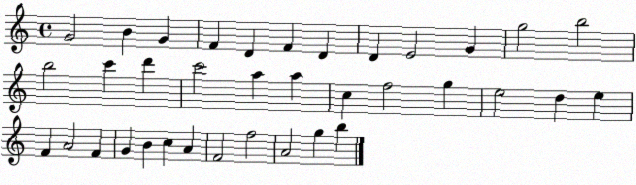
X:1
T:
M:C
L:1/8
K:C
G4 B2 G2 | F2 D2 F2 D2 | D2 E4 G2 | g4 b4 |
b4 c'2 d'2 | c'4 a2 a2 | c2 f4 g2 | e4 d2 e2 |
F2 A4 F2 | G2 B2 c2 A2 | F4 f4 | A4 g2 b2 |]